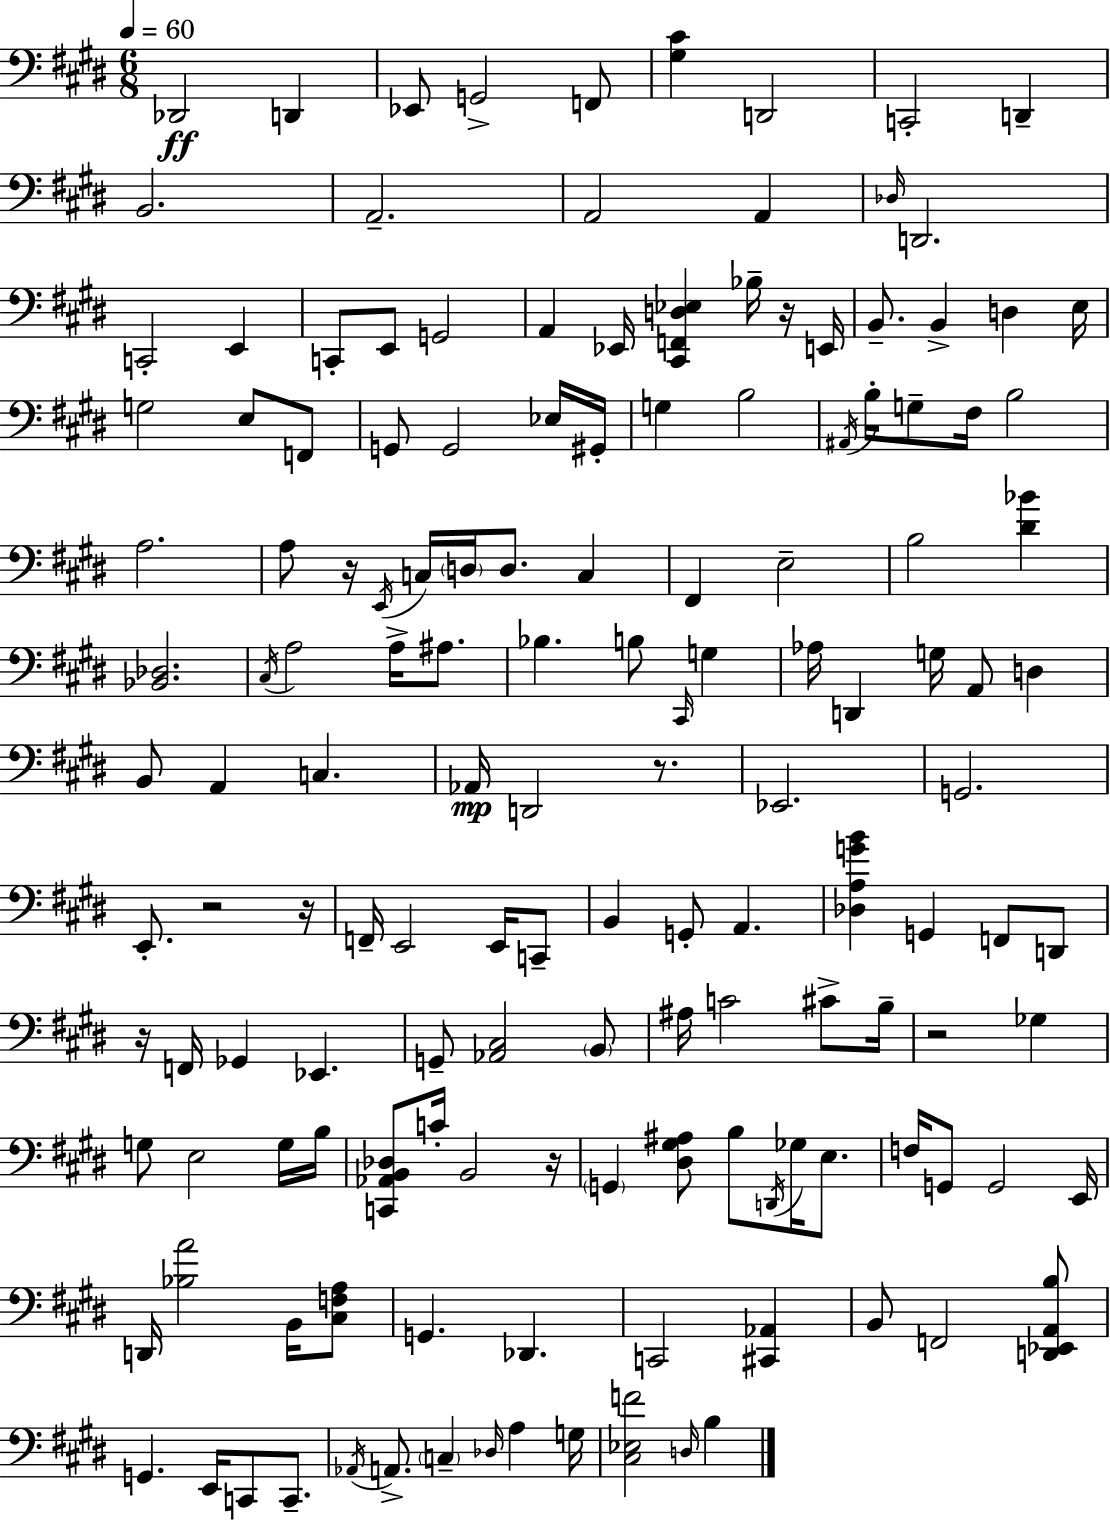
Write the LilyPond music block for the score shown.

{
  \clef bass
  \numericTimeSignature
  \time 6/8
  \key e \major
  \tempo 4 = 60
  des,2\ff d,4 | ees,8 g,2-> f,8 | <gis cis'>4 d,2 | c,2-. d,4-- | \break b,2. | a,2.-- | a,2 a,4 | \grace { des16 } d,2. | \break c,2-. e,4 | c,8-. e,8 g,2 | a,4 ees,16 <cis, f, d ees>4 bes16-- r16 e,16 | b,8.-- b,4-> d4 e16 | \break g2 e8 f,8 | g,8 g,2 ees16 gis,16-. | g4 b2 | \acciaccatura { ais,16 } b16-. g8-- fis16 b2 | \break a2. | a8 r16 \acciaccatura { e,16 } c16 \parenthesize d16 d8. c4 | fis,4 e2-- | b2 <dis' bes'>4 | \break <bes, des>2. | \acciaccatura { cis16 } a2 a16-> ais8. | bes4. b8 \grace { cis,16 } g4 | aes16 d,4 g16 a,8 d4 | \break b,8 a,4 c4. | aes,16\mp d,2 r8. | ees,2. | g,2. | \break e,8.-. r2 r16 | f,16-- e,2 e,16 c,8-- | b,4 g,8-. a,4. | <des a g' b'>4 g,4 f,8 d,8 | \break r16 f,16 ges,4 ees,4. | g,8-- <aes, cis>2 \parenthesize b,8 | ais16 c'2 cis'8-> b16-- | r2 ges4 | \break g8 e2 g16 b16 | <c, aes, b, des>8 c'16-. b,2 r16 | \parenthesize g,4 <dis gis ais>8 b8 \acciaccatura { d,16 } ges16 e8. | f16 g,8 g,2 e,16 | \break d,16 <bes a'>2 b,16 <cis f a>8 | g,4. des,4. | c,2 <cis, aes,>4 | b,8 f,2 <d, ees, a, b>8 | \break g,4. e,16 c,8 c,8.-- | \acciaccatura { aes,16 } a,8.-> \parenthesize c4-- \grace { des16 } a4 g16 | <cis ees f'>2 \grace { d16 } b4 | \bar "|."
}